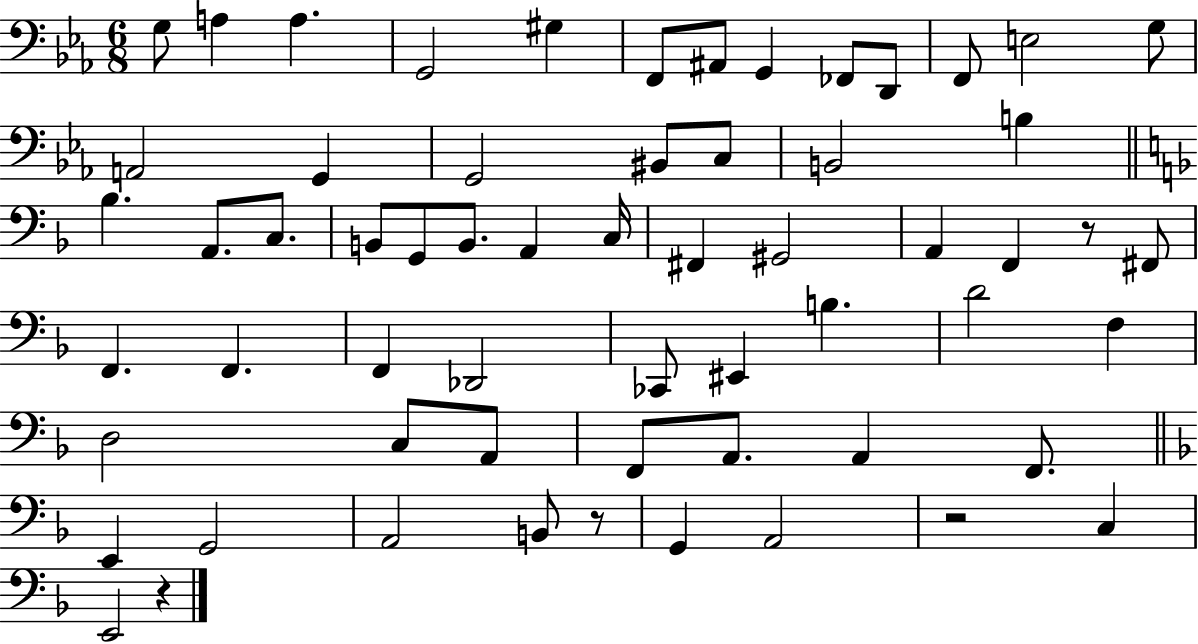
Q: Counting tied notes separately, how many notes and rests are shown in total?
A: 61